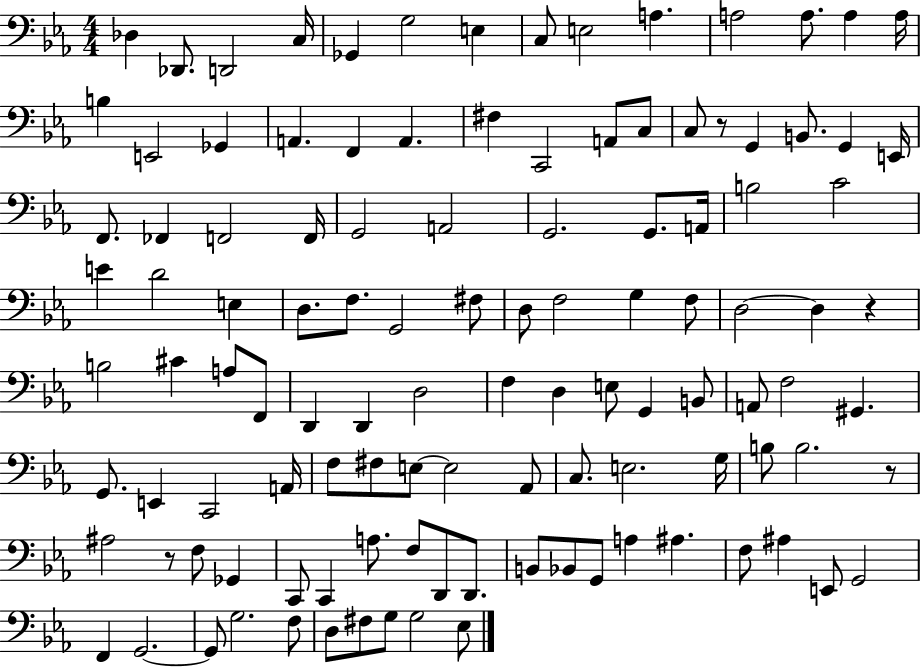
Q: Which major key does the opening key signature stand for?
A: Eb major